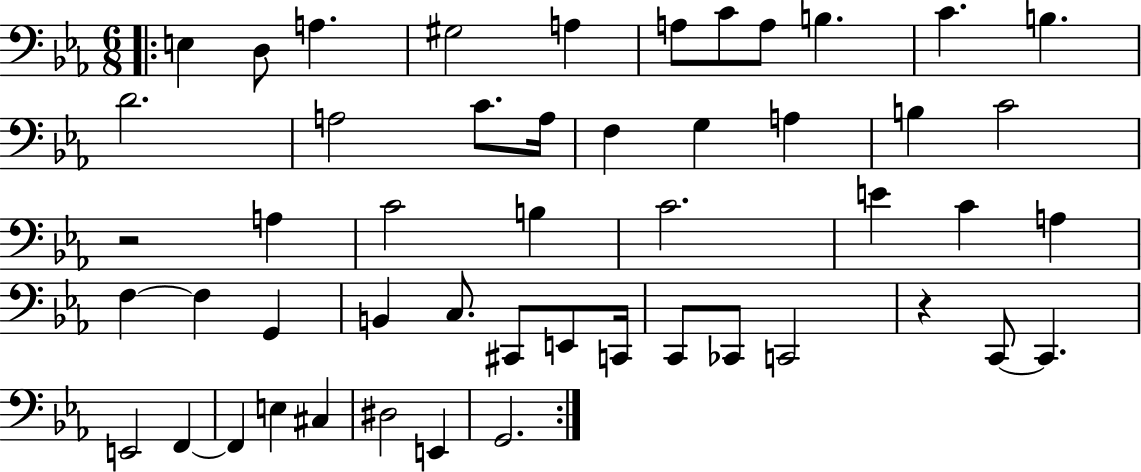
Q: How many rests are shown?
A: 2